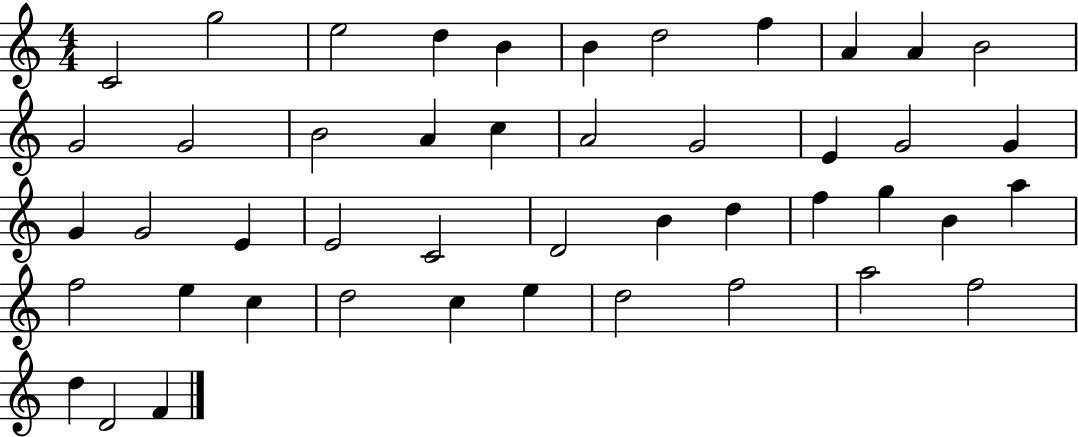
X:1
T:
M:4/4
L:1/8
K:C
C4 g4 | e4 d2 B2 | B2 d4 f2 | A2 A2 B4 |
G4 G4 | B4 A2 c2 | A4 G4 | E2 G4 G2 |
G2 G4 E2 | E4 C4 | D4 B2 d2 | f2 g2 B2 a2 |
f4 e2 c2 | d4 c2 e2 | d4 f4 | a4 f4 |
d2 D4 F2 |]